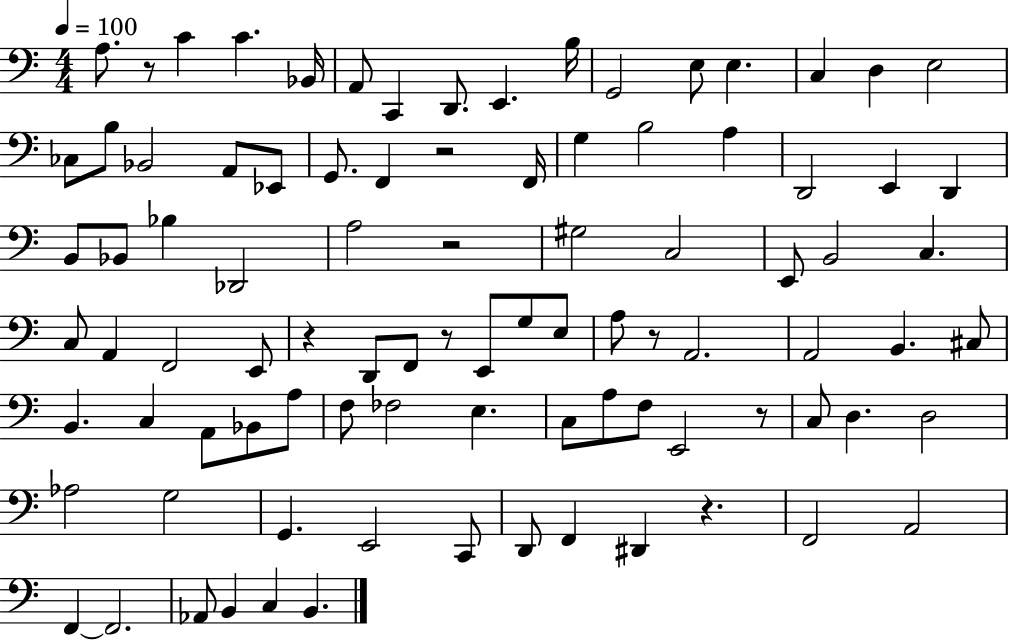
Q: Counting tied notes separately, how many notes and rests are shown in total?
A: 92